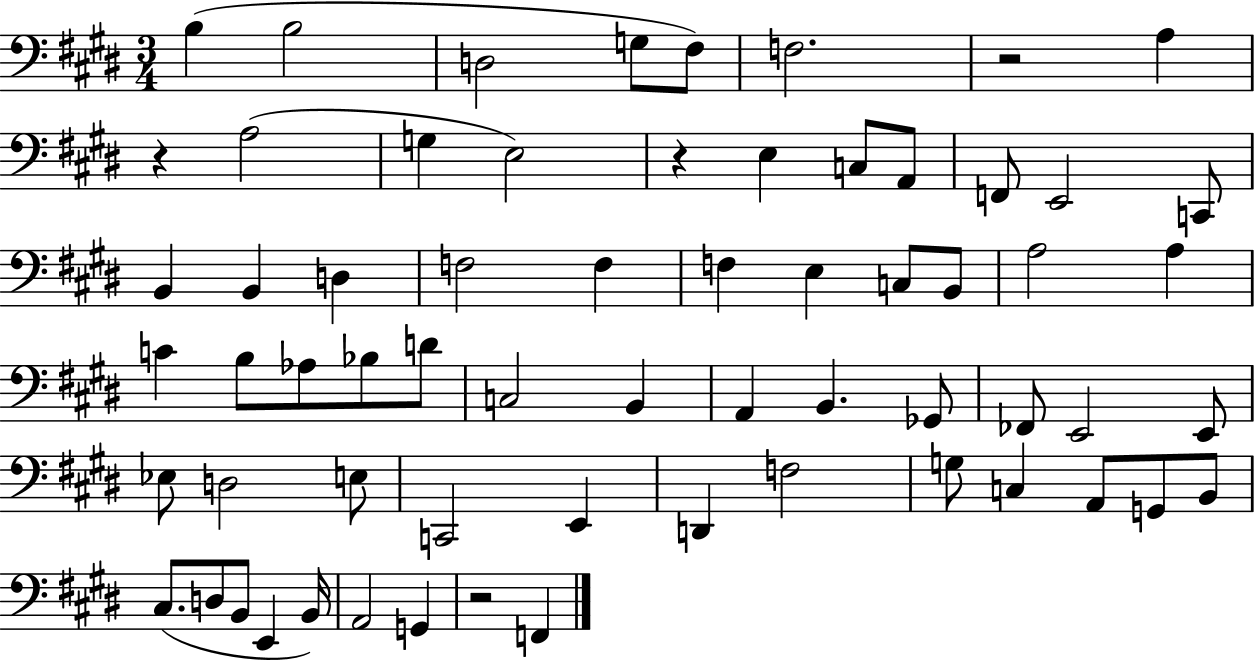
B3/q B3/h D3/h G3/e F#3/e F3/h. R/h A3/q R/q A3/h G3/q E3/h R/q E3/q C3/e A2/e F2/e E2/h C2/e B2/q B2/q D3/q F3/h F3/q F3/q E3/q C3/e B2/e A3/h A3/q C4/q B3/e Ab3/e Bb3/e D4/e C3/h B2/q A2/q B2/q. Gb2/e Fb2/e E2/h E2/e Eb3/e D3/h E3/e C2/h E2/q D2/q F3/h G3/e C3/q A2/e G2/e B2/e C#3/e. D3/e B2/e E2/q B2/s A2/h G2/q R/h F2/q